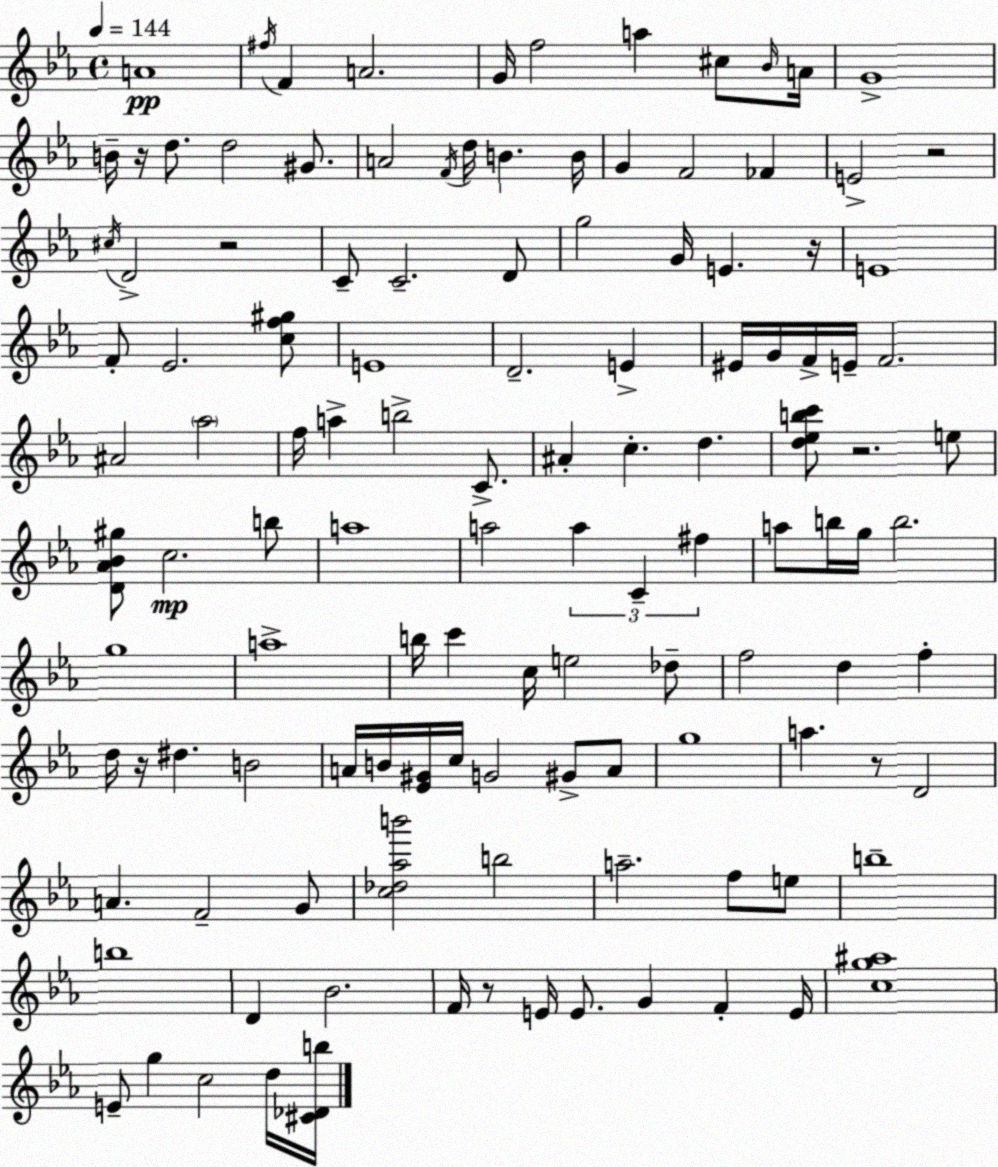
X:1
T:
M:C
L:1/8
Q:1/4=144
K:Eb
!pp!=A8 | {/^f/2} =F2 =A6 | G/2 f4 =a2 ^c {B/2} =A/2 | !accent!G8 |
!tenuto!=B/2 z/2 d3/2 d4 ^G3/2 | =A4 {/F/2} d/2 =B3 =B/2 | G2 F4 _F2 | !accent!=E4 z4 |
{/^c/2} !accent!D4 z4 | !tenuto!C !tenuto!C6 D | g4 G/2 =E3 z/2 | =E8 |
.F E6 [cf^g] | =E8 | !tenuto!D6 !accent!=E2 | ^E/2 G/2 !accent!F/2 !tenuto!=E/2 F6 |
^A4 _a4 | f/2 !accent!=a2 !accent!=b4 !accent!C3/2 | .^A2 .c3 d3 | [de=bc'] z6 =e |
[DAB^g] !mp!c6 =b | =a8 | =a4 (3=a2 !tenuto!C2 ^f2 | =a =b/2 g/2 =b6 |
g8 | !accent!=a8 | =b/2 c'2 c/2 =e4 !tenuto!_d | f4 d2 .f2 |
d/2 z/2 ^d3 =B4 | =A/2 =B/2 [E^G]/2 c/2 =G4 !accent!^G =A | g8 | =a3 z D4 |
=A3 !tenuto!F4 G | [c_da=b']4 =b4 | !tenuto!=a6 f =e | !tenuto!=b8 |
=b8 | D2 B6 | F/2 z =E/2 =E3/2 G2 .F2 =E/2 | [cg^a]8 |
!tenuto!=E g2 c4 d/2 [^C_D=b]/2 |]